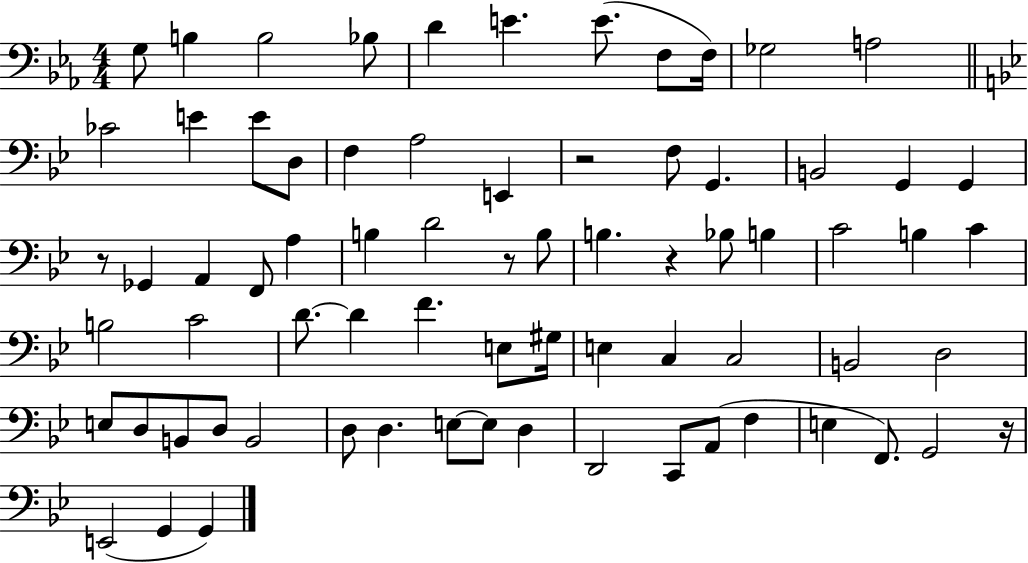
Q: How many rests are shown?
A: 5